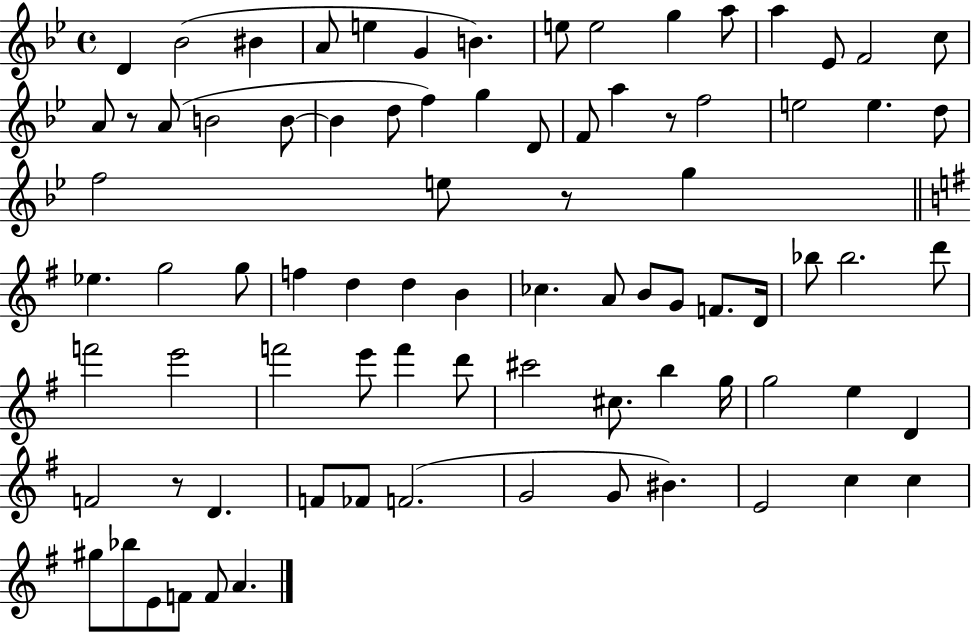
D4/q Bb4/h B#4/q A4/e E5/q G4/q B4/q. E5/e E5/h G5/q A5/e A5/q Eb4/e F4/h C5/e A4/e R/e A4/e B4/h B4/e B4/q D5/e F5/q G5/q D4/e F4/e A5/q R/e F5/h E5/h E5/q. D5/e F5/h E5/e R/e G5/q Eb5/q. G5/h G5/e F5/q D5/q D5/q B4/q Cb5/q. A4/e B4/e G4/e F4/e. D4/s Bb5/e Bb5/h. D6/e F6/h E6/h F6/h E6/e F6/q D6/e C#6/h C#5/e. B5/q G5/s G5/h E5/q D4/q F4/h R/e D4/q. F4/e Fb4/e F4/h. G4/h G4/e B#4/q. E4/h C5/q C5/q G#5/e Bb5/e E4/e F4/e F4/e A4/q.